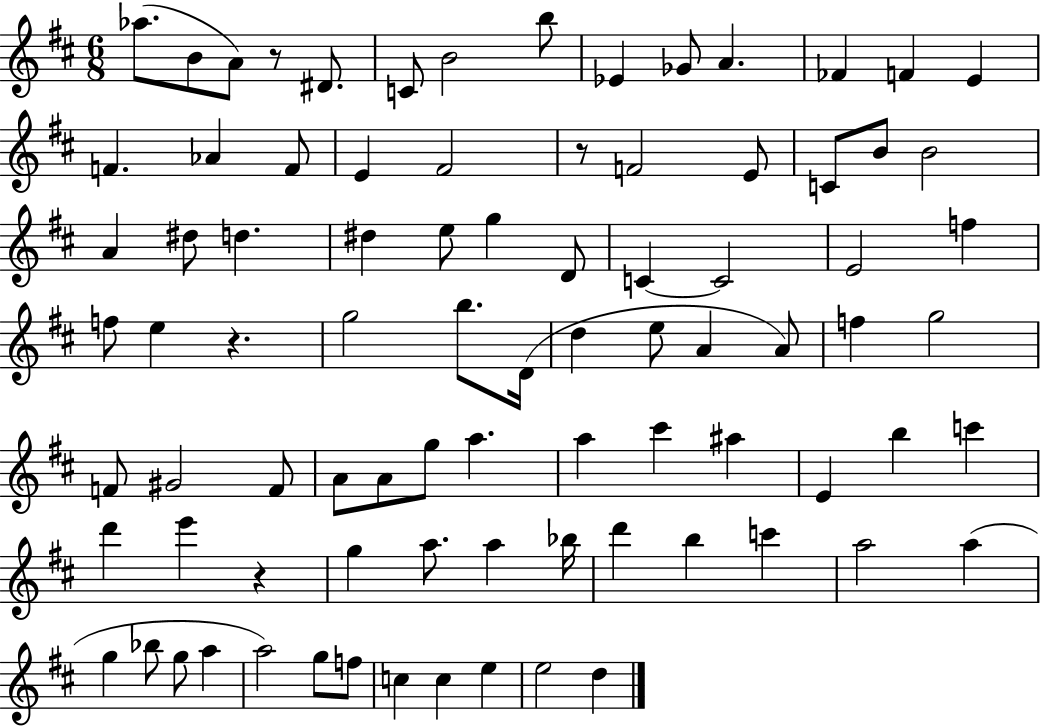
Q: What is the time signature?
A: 6/8